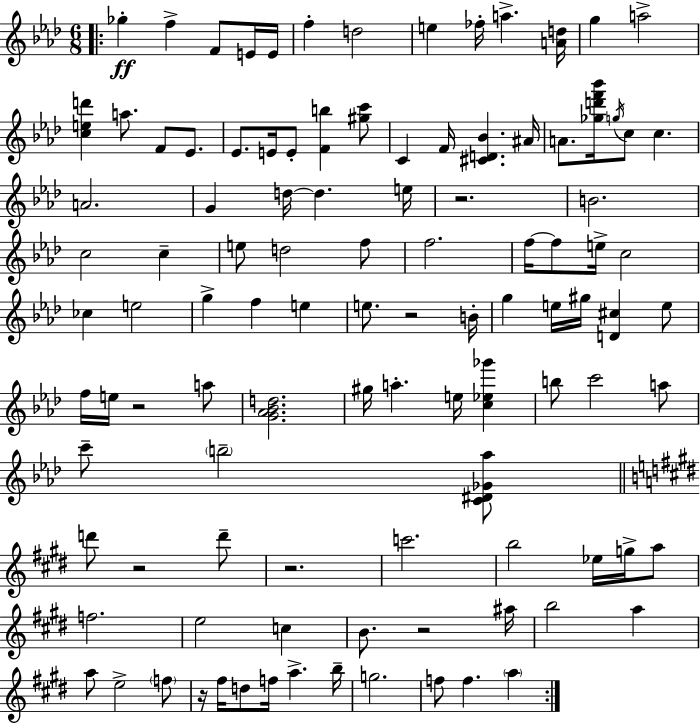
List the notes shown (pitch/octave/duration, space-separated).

Gb5/q F5/q F4/e E4/s E4/s F5/q D5/h E5/q Fb5/s A5/q. [A4,D5]/s G5/q A5/h [C5,E5,D6]/q A5/e. F4/e Eb4/e. Eb4/e. E4/s E4/e [F4,B5]/q [G#5,C6]/e C4/q F4/s [C#4,D4,Bb4]/q. A#4/s A4/e. [Gb5,D6,F6,Bb6]/s {G5/s} C5/e C5/q. A4/h. G4/q D5/s D5/q. E5/s R/h. B4/h. C5/h C5/q E5/e D5/h F5/e F5/h. F5/s F5/e E5/s C5/h Cb5/q E5/h G5/q F5/q E5/q E5/e. R/h B4/s G5/q E5/s G#5/s [D4,C#5]/q E5/e F5/s E5/s R/h A5/e [G4,Ab4,Bb4,D5]/h. G#5/s A5/q. E5/s [C5,Eb5,Gb6]/q B5/e C6/h A5/e C6/e B5/h [C4,D#4,Gb4,Ab5]/e D6/e R/h D6/e R/h. C6/h. B5/h Eb5/s G5/s A5/e F5/h. E5/h C5/q B4/e. R/h A#5/s B5/h A5/q A5/e E5/h F5/e R/s F#5/s D5/e F5/s A5/q. B5/s G5/h. F5/e F5/q. A5/q